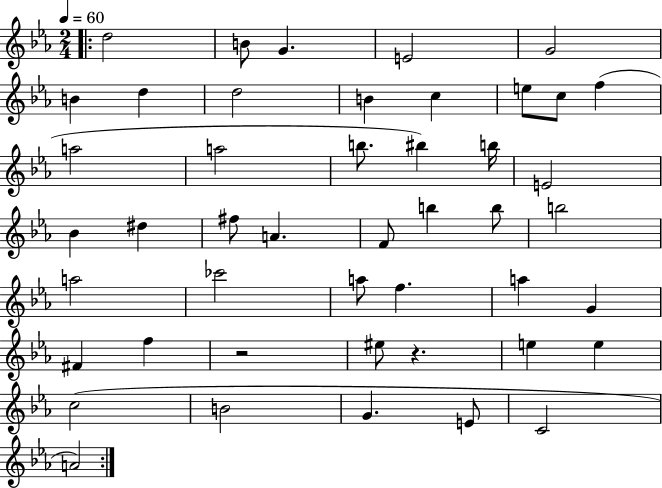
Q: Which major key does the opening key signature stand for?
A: Eb major